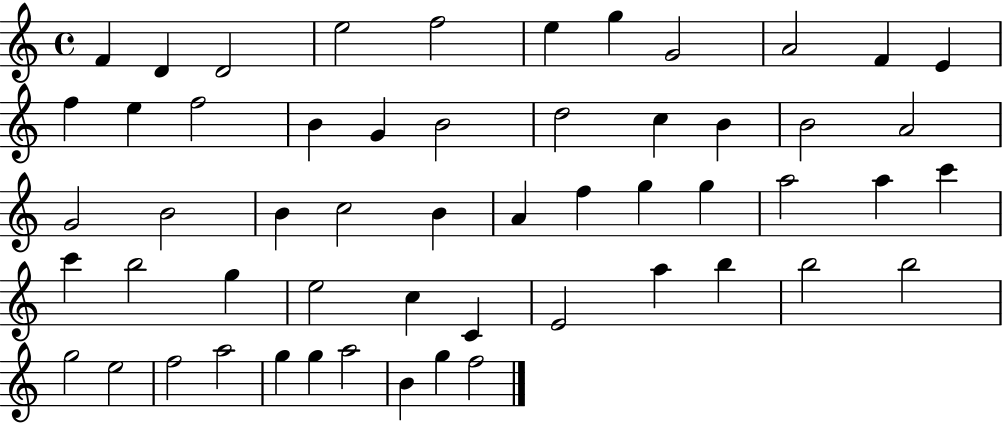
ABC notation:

X:1
T:
M:C
L:1/8
K:C
F2 D2 D4 | e4 f4 | e2 g2 G4 | A4 F2 E2 |
f2 e2 f4 | B2 G2 B4 | d4 c2 B2 | B4 A4 |
G4 B4 | B2 c4 B2 | A2 f2 g2 g2 | a4 a2 c'2 |
c'2 b4 g2 | e4 c2 C2 | E4 a2 b2 | b4 b4 |
g4 e4 | f4 a4 | g2 g2 a4 | B2 g2 f4 |]